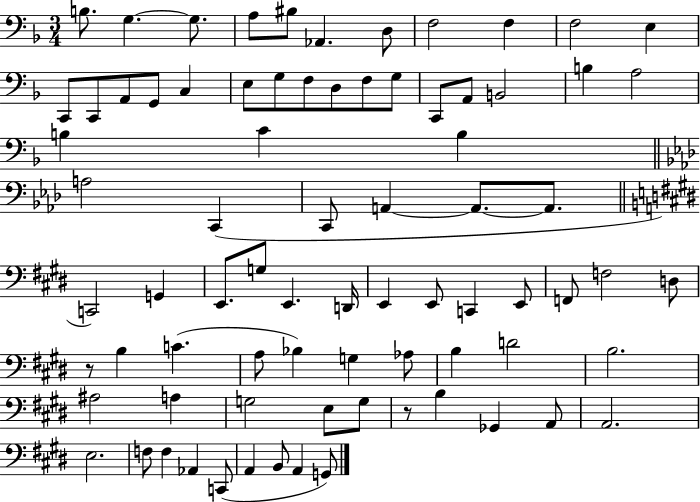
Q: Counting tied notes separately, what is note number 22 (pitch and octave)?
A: G3